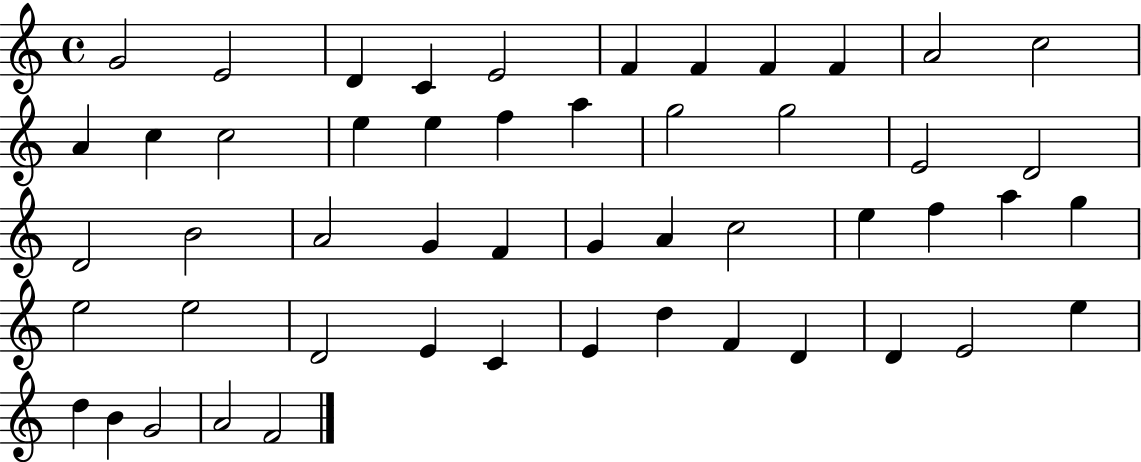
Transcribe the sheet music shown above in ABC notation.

X:1
T:
M:C
L:1/8
K:C
G4 E4 | D2 C2 E4 | F2 F2 F2 F2 | A4 c4 |
A2 c2 c4 | e2 e2 f2 a2 | g4 g4 | E4 D4 |
D4 B4 | A4 G2 F2 | G2 A2 c4 | e2 f2 a2 g2 |
e4 e4 | D4 E2 C2 | E2 d2 F2 D2 | D2 E4 e2 |
d2 B2 G4 | A4 F4 |]